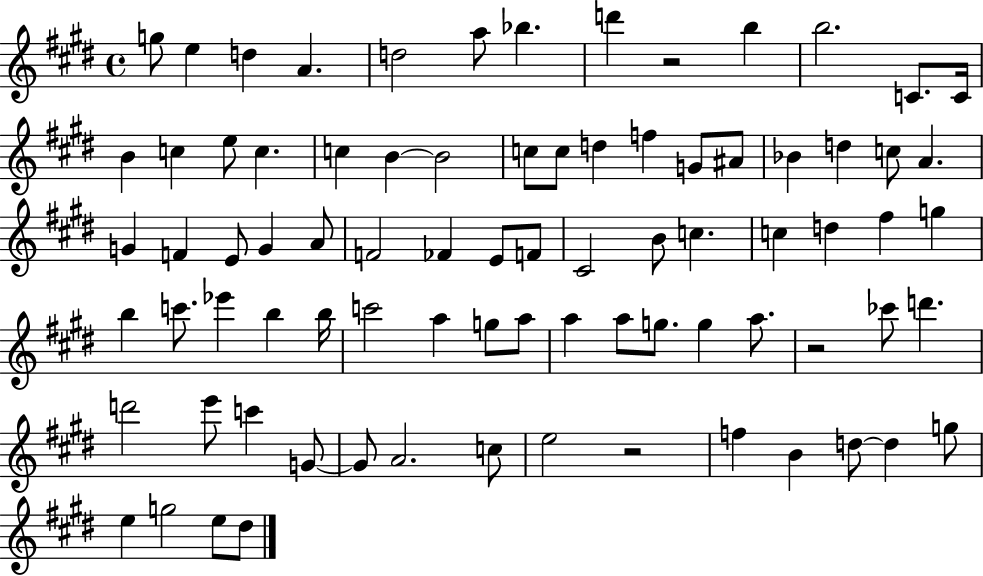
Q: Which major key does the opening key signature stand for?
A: E major